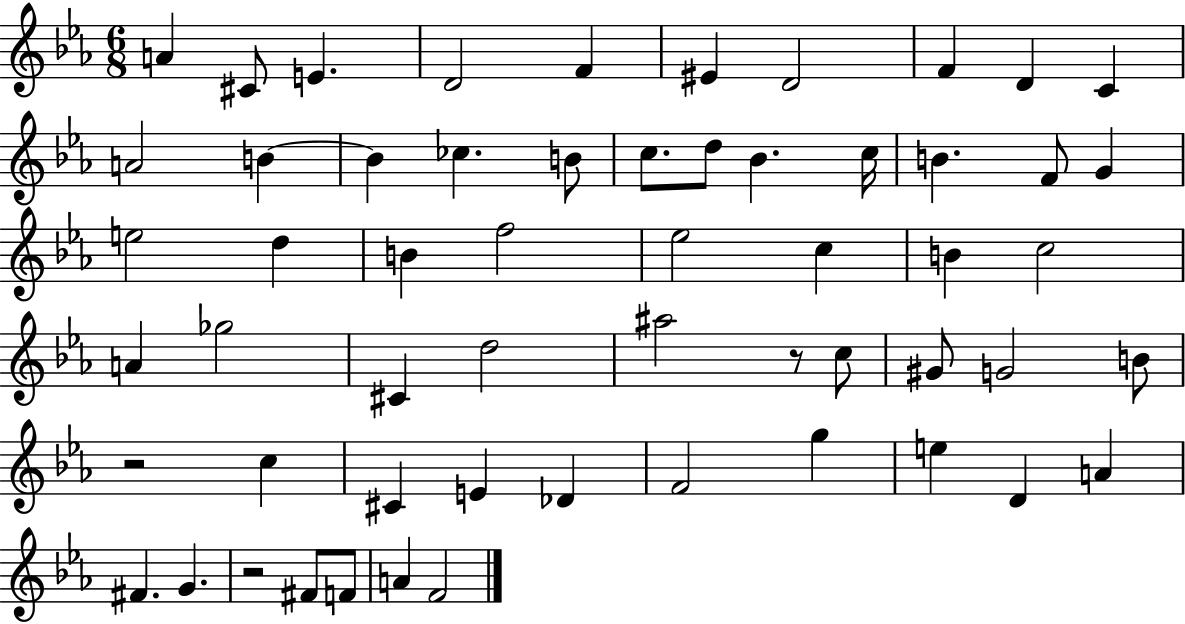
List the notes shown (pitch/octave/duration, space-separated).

A4/q C#4/e E4/q. D4/h F4/q E#4/q D4/h F4/q D4/q C4/q A4/h B4/q B4/q Cb5/q. B4/e C5/e. D5/e Bb4/q. C5/s B4/q. F4/e G4/q E5/h D5/q B4/q F5/h Eb5/h C5/q B4/q C5/h A4/q Gb5/h C#4/q D5/h A#5/h R/e C5/e G#4/e G4/h B4/e R/h C5/q C#4/q E4/q Db4/q F4/h G5/q E5/q D4/q A4/q F#4/q. G4/q. R/h F#4/e F4/e A4/q F4/h